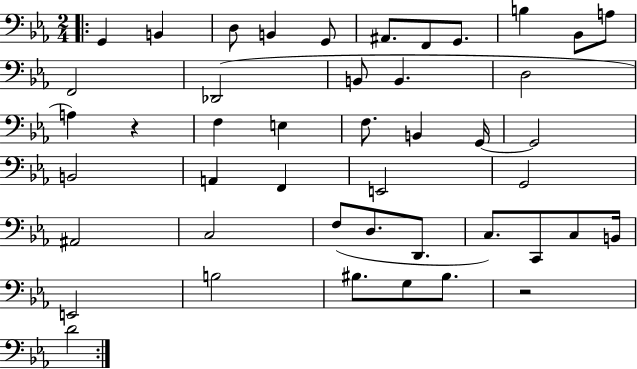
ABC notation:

X:1
T:
M:2/4
L:1/8
K:Eb clef=bass
|: G,,2 =B,,2 | D, =B,,2 G,, | ^A,,3/2 F,, G,,3/2 | =B,2 _B,, =A, |
F,,4 | (_D,,4 | =B,, =B,,3 | D,4 |
=A,2) z2 | F,2 =E,2 | F,3/2 =B,,2 G,,/2- | G,,4 |
=B,,4 | =A,,2 F,,2 | =E,,4 | G,,4 |
^A,,4 | C,4 | (F, D,3/2 D,,3/2 | C,3/2) C,, C, =B,,/2 |
=E,,4 | =B,4 | ^B,3/2 G, ^B,3/2 | z4 |
D4 :|